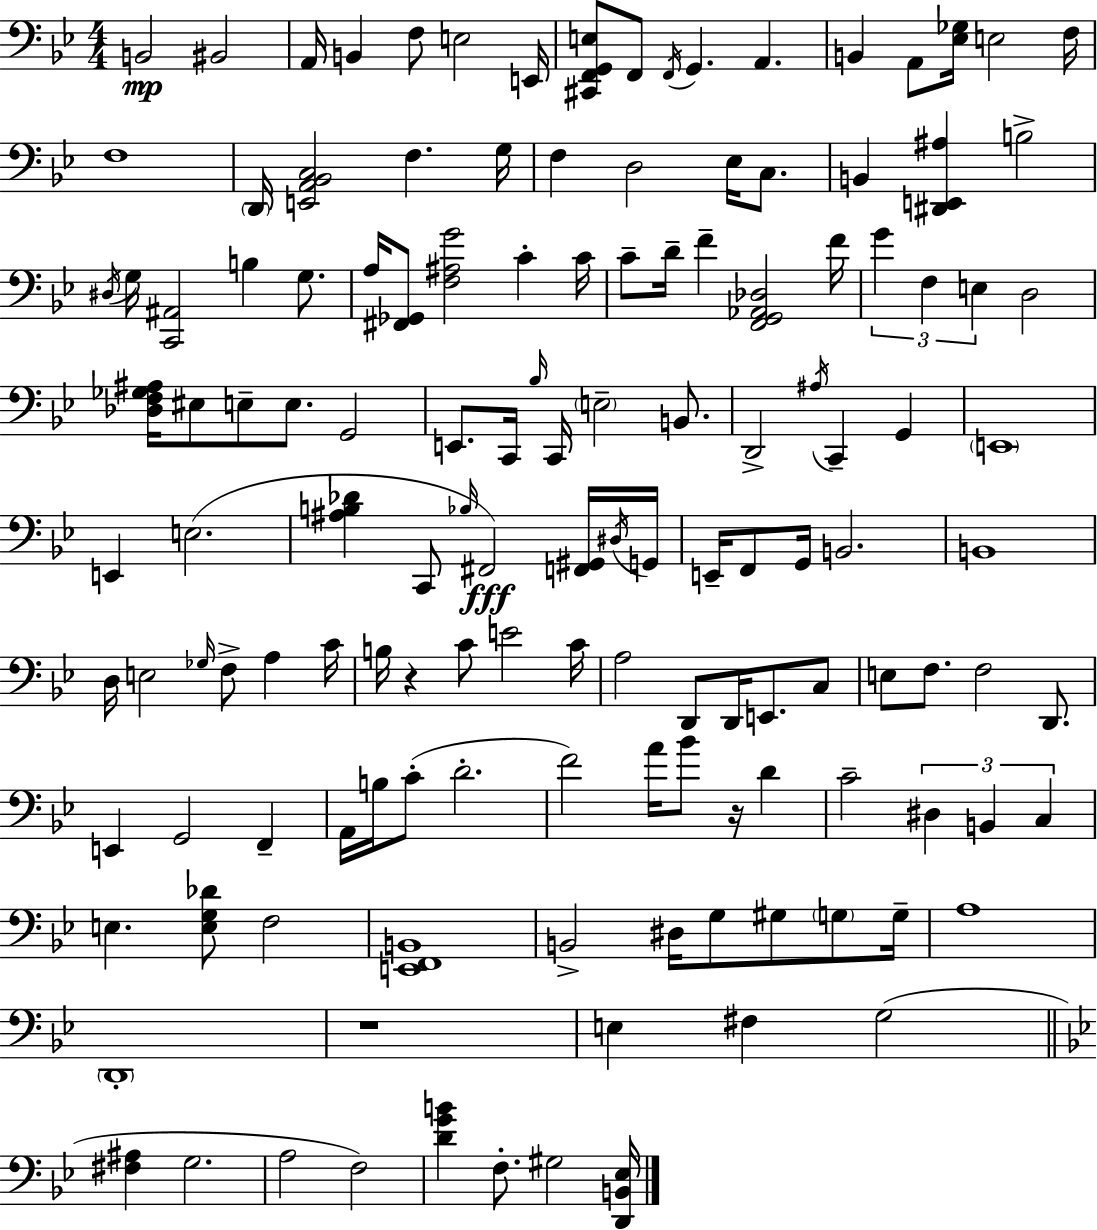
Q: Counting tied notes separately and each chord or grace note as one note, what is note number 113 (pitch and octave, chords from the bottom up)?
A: E3